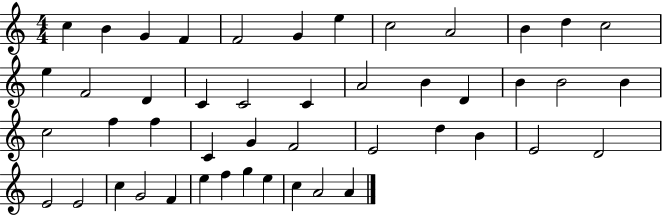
{
  \clef treble
  \numericTimeSignature
  \time 4/4
  \key c \major
  c''4 b'4 g'4 f'4 | f'2 g'4 e''4 | c''2 a'2 | b'4 d''4 c''2 | \break e''4 f'2 d'4 | c'4 c'2 c'4 | a'2 b'4 d'4 | b'4 b'2 b'4 | \break c''2 f''4 f''4 | c'4 g'4 f'2 | e'2 d''4 b'4 | e'2 d'2 | \break e'2 e'2 | c''4 g'2 f'4 | e''4 f''4 g''4 e''4 | c''4 a'2 a'4 | \break \bar "|."
}